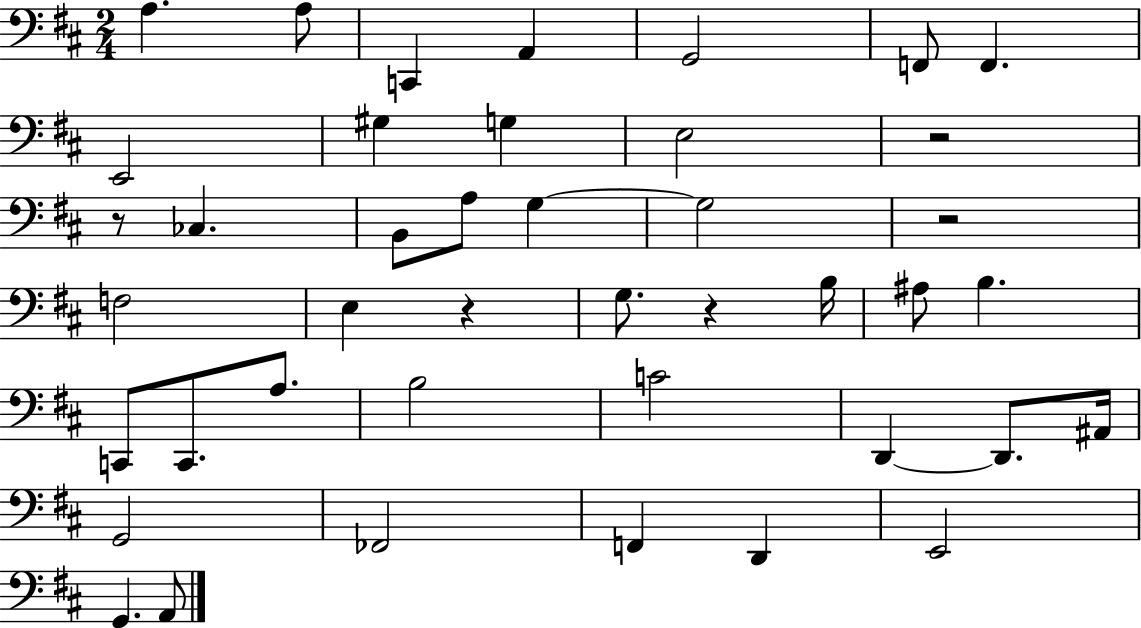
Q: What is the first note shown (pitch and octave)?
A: A3